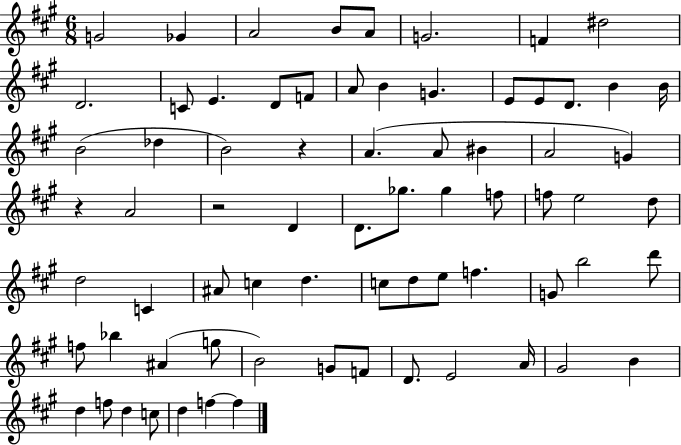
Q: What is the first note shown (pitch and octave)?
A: G4